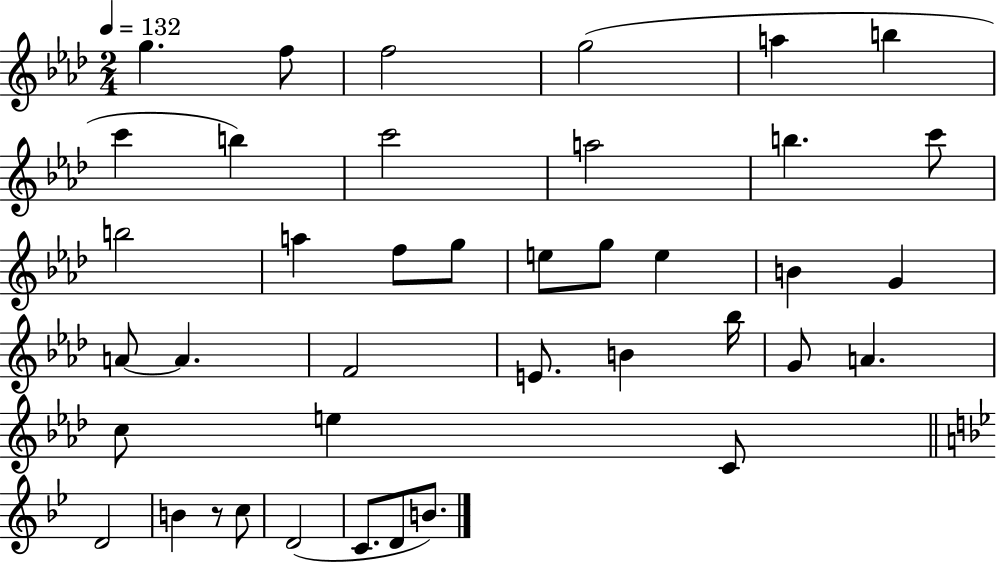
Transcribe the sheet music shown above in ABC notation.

X:1
T:
M:2/4
L:1/8
Q:1/4=132
K:Ab
g3 f | f4 | (g4 | =a2 =b2 |
c'2 =b2) | c'4 | =a4 | =b3 c' |
=b4 | =a2 f g | =e g =e2 | =B2 G2 |
=A- =A3 | F4 | =E3/2 =B2 _b/2 | G =A3 |
c =e2 C ||
K:Gm
D4 | =B2 z c | (D4 | C3/2 D =B3/2) |]